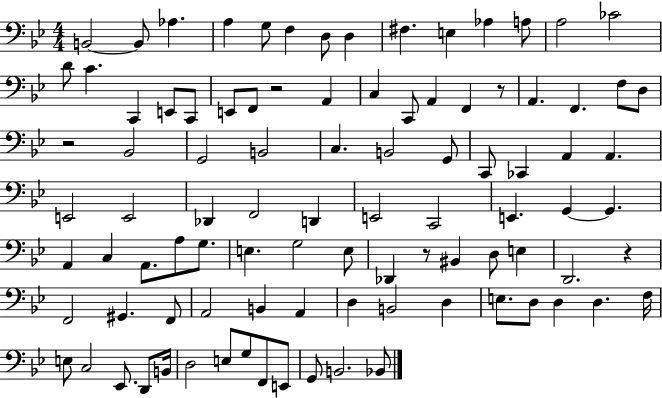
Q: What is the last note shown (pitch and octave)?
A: Bb2